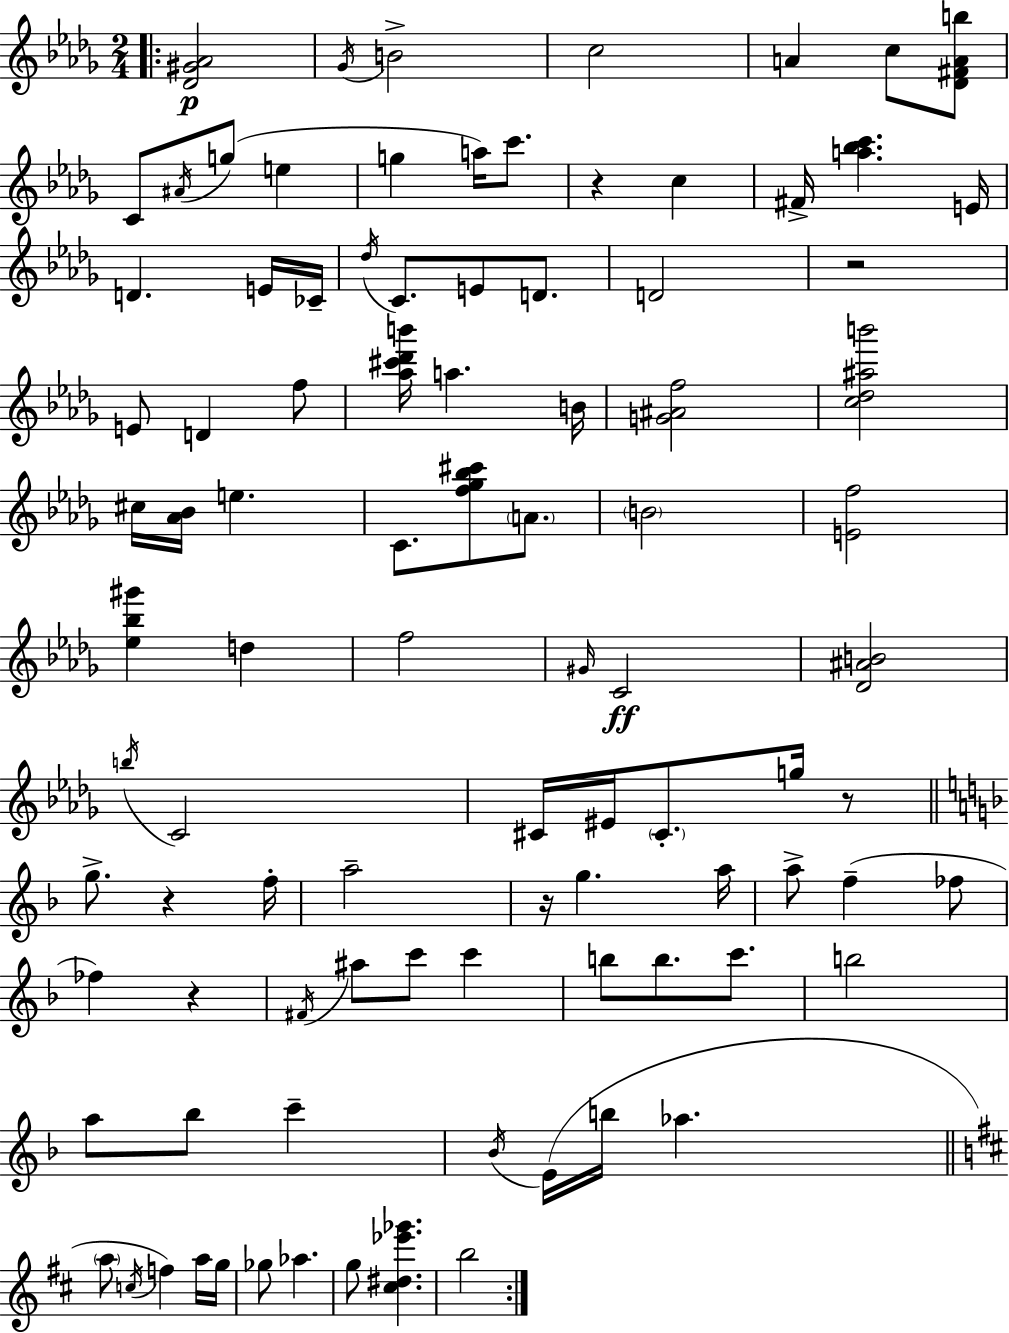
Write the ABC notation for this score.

X:1
T:
M:2/4
L:1/8
K:Bbm
|: !p![D^GA]4 | {/G/2} !accent!=B4 | c4 | =A2 c [D^F=A=b] |
C {/^A/2} (=g =e2 | =g2 =a/2) c'3/2 | z2 c2 | !accent!^F/2 [=abc']3 =E/2 |
=D3 =E/2 !tenuto!_C/2 | {/d/2} C3/2 =E =D3/2 | =D4 | z4 |
=E =D2 f | [a^c'd'=b']/2 =a3 =B/2 | [=G^Af]4 | [cd^a=b']4 |
^c/2 [AB]/2 =e3 | C3/2 [fgb^c'] =A3/2 | =B4 | [=Ef]4 |
[eb^g']2 =d2 | f4 | {^G/2} !ff!C4 | [D^A=B]4 |
{/=b/2} C4 | ^C/2 ^E/2 .^C3/2 =g/2 z ||
K:F
!accent!g3/2 z2 .f/2 | !tenuto!a4 | z/2 g3 a/2 | !accent!a (!tenuto!f2 _f |
_f2) z2 | {/^F/2} ^a c' c'2 | =b =b3/2 c'3/2 | =b4 |
a b !tenuto!c'2 | {/B/2} (E/2 =b/2 _a3 ||
K:D
a {/=c/2} =f2) a/2 g/2 | _g _a3 | g [c^d_e'_g']3 | b4 :|